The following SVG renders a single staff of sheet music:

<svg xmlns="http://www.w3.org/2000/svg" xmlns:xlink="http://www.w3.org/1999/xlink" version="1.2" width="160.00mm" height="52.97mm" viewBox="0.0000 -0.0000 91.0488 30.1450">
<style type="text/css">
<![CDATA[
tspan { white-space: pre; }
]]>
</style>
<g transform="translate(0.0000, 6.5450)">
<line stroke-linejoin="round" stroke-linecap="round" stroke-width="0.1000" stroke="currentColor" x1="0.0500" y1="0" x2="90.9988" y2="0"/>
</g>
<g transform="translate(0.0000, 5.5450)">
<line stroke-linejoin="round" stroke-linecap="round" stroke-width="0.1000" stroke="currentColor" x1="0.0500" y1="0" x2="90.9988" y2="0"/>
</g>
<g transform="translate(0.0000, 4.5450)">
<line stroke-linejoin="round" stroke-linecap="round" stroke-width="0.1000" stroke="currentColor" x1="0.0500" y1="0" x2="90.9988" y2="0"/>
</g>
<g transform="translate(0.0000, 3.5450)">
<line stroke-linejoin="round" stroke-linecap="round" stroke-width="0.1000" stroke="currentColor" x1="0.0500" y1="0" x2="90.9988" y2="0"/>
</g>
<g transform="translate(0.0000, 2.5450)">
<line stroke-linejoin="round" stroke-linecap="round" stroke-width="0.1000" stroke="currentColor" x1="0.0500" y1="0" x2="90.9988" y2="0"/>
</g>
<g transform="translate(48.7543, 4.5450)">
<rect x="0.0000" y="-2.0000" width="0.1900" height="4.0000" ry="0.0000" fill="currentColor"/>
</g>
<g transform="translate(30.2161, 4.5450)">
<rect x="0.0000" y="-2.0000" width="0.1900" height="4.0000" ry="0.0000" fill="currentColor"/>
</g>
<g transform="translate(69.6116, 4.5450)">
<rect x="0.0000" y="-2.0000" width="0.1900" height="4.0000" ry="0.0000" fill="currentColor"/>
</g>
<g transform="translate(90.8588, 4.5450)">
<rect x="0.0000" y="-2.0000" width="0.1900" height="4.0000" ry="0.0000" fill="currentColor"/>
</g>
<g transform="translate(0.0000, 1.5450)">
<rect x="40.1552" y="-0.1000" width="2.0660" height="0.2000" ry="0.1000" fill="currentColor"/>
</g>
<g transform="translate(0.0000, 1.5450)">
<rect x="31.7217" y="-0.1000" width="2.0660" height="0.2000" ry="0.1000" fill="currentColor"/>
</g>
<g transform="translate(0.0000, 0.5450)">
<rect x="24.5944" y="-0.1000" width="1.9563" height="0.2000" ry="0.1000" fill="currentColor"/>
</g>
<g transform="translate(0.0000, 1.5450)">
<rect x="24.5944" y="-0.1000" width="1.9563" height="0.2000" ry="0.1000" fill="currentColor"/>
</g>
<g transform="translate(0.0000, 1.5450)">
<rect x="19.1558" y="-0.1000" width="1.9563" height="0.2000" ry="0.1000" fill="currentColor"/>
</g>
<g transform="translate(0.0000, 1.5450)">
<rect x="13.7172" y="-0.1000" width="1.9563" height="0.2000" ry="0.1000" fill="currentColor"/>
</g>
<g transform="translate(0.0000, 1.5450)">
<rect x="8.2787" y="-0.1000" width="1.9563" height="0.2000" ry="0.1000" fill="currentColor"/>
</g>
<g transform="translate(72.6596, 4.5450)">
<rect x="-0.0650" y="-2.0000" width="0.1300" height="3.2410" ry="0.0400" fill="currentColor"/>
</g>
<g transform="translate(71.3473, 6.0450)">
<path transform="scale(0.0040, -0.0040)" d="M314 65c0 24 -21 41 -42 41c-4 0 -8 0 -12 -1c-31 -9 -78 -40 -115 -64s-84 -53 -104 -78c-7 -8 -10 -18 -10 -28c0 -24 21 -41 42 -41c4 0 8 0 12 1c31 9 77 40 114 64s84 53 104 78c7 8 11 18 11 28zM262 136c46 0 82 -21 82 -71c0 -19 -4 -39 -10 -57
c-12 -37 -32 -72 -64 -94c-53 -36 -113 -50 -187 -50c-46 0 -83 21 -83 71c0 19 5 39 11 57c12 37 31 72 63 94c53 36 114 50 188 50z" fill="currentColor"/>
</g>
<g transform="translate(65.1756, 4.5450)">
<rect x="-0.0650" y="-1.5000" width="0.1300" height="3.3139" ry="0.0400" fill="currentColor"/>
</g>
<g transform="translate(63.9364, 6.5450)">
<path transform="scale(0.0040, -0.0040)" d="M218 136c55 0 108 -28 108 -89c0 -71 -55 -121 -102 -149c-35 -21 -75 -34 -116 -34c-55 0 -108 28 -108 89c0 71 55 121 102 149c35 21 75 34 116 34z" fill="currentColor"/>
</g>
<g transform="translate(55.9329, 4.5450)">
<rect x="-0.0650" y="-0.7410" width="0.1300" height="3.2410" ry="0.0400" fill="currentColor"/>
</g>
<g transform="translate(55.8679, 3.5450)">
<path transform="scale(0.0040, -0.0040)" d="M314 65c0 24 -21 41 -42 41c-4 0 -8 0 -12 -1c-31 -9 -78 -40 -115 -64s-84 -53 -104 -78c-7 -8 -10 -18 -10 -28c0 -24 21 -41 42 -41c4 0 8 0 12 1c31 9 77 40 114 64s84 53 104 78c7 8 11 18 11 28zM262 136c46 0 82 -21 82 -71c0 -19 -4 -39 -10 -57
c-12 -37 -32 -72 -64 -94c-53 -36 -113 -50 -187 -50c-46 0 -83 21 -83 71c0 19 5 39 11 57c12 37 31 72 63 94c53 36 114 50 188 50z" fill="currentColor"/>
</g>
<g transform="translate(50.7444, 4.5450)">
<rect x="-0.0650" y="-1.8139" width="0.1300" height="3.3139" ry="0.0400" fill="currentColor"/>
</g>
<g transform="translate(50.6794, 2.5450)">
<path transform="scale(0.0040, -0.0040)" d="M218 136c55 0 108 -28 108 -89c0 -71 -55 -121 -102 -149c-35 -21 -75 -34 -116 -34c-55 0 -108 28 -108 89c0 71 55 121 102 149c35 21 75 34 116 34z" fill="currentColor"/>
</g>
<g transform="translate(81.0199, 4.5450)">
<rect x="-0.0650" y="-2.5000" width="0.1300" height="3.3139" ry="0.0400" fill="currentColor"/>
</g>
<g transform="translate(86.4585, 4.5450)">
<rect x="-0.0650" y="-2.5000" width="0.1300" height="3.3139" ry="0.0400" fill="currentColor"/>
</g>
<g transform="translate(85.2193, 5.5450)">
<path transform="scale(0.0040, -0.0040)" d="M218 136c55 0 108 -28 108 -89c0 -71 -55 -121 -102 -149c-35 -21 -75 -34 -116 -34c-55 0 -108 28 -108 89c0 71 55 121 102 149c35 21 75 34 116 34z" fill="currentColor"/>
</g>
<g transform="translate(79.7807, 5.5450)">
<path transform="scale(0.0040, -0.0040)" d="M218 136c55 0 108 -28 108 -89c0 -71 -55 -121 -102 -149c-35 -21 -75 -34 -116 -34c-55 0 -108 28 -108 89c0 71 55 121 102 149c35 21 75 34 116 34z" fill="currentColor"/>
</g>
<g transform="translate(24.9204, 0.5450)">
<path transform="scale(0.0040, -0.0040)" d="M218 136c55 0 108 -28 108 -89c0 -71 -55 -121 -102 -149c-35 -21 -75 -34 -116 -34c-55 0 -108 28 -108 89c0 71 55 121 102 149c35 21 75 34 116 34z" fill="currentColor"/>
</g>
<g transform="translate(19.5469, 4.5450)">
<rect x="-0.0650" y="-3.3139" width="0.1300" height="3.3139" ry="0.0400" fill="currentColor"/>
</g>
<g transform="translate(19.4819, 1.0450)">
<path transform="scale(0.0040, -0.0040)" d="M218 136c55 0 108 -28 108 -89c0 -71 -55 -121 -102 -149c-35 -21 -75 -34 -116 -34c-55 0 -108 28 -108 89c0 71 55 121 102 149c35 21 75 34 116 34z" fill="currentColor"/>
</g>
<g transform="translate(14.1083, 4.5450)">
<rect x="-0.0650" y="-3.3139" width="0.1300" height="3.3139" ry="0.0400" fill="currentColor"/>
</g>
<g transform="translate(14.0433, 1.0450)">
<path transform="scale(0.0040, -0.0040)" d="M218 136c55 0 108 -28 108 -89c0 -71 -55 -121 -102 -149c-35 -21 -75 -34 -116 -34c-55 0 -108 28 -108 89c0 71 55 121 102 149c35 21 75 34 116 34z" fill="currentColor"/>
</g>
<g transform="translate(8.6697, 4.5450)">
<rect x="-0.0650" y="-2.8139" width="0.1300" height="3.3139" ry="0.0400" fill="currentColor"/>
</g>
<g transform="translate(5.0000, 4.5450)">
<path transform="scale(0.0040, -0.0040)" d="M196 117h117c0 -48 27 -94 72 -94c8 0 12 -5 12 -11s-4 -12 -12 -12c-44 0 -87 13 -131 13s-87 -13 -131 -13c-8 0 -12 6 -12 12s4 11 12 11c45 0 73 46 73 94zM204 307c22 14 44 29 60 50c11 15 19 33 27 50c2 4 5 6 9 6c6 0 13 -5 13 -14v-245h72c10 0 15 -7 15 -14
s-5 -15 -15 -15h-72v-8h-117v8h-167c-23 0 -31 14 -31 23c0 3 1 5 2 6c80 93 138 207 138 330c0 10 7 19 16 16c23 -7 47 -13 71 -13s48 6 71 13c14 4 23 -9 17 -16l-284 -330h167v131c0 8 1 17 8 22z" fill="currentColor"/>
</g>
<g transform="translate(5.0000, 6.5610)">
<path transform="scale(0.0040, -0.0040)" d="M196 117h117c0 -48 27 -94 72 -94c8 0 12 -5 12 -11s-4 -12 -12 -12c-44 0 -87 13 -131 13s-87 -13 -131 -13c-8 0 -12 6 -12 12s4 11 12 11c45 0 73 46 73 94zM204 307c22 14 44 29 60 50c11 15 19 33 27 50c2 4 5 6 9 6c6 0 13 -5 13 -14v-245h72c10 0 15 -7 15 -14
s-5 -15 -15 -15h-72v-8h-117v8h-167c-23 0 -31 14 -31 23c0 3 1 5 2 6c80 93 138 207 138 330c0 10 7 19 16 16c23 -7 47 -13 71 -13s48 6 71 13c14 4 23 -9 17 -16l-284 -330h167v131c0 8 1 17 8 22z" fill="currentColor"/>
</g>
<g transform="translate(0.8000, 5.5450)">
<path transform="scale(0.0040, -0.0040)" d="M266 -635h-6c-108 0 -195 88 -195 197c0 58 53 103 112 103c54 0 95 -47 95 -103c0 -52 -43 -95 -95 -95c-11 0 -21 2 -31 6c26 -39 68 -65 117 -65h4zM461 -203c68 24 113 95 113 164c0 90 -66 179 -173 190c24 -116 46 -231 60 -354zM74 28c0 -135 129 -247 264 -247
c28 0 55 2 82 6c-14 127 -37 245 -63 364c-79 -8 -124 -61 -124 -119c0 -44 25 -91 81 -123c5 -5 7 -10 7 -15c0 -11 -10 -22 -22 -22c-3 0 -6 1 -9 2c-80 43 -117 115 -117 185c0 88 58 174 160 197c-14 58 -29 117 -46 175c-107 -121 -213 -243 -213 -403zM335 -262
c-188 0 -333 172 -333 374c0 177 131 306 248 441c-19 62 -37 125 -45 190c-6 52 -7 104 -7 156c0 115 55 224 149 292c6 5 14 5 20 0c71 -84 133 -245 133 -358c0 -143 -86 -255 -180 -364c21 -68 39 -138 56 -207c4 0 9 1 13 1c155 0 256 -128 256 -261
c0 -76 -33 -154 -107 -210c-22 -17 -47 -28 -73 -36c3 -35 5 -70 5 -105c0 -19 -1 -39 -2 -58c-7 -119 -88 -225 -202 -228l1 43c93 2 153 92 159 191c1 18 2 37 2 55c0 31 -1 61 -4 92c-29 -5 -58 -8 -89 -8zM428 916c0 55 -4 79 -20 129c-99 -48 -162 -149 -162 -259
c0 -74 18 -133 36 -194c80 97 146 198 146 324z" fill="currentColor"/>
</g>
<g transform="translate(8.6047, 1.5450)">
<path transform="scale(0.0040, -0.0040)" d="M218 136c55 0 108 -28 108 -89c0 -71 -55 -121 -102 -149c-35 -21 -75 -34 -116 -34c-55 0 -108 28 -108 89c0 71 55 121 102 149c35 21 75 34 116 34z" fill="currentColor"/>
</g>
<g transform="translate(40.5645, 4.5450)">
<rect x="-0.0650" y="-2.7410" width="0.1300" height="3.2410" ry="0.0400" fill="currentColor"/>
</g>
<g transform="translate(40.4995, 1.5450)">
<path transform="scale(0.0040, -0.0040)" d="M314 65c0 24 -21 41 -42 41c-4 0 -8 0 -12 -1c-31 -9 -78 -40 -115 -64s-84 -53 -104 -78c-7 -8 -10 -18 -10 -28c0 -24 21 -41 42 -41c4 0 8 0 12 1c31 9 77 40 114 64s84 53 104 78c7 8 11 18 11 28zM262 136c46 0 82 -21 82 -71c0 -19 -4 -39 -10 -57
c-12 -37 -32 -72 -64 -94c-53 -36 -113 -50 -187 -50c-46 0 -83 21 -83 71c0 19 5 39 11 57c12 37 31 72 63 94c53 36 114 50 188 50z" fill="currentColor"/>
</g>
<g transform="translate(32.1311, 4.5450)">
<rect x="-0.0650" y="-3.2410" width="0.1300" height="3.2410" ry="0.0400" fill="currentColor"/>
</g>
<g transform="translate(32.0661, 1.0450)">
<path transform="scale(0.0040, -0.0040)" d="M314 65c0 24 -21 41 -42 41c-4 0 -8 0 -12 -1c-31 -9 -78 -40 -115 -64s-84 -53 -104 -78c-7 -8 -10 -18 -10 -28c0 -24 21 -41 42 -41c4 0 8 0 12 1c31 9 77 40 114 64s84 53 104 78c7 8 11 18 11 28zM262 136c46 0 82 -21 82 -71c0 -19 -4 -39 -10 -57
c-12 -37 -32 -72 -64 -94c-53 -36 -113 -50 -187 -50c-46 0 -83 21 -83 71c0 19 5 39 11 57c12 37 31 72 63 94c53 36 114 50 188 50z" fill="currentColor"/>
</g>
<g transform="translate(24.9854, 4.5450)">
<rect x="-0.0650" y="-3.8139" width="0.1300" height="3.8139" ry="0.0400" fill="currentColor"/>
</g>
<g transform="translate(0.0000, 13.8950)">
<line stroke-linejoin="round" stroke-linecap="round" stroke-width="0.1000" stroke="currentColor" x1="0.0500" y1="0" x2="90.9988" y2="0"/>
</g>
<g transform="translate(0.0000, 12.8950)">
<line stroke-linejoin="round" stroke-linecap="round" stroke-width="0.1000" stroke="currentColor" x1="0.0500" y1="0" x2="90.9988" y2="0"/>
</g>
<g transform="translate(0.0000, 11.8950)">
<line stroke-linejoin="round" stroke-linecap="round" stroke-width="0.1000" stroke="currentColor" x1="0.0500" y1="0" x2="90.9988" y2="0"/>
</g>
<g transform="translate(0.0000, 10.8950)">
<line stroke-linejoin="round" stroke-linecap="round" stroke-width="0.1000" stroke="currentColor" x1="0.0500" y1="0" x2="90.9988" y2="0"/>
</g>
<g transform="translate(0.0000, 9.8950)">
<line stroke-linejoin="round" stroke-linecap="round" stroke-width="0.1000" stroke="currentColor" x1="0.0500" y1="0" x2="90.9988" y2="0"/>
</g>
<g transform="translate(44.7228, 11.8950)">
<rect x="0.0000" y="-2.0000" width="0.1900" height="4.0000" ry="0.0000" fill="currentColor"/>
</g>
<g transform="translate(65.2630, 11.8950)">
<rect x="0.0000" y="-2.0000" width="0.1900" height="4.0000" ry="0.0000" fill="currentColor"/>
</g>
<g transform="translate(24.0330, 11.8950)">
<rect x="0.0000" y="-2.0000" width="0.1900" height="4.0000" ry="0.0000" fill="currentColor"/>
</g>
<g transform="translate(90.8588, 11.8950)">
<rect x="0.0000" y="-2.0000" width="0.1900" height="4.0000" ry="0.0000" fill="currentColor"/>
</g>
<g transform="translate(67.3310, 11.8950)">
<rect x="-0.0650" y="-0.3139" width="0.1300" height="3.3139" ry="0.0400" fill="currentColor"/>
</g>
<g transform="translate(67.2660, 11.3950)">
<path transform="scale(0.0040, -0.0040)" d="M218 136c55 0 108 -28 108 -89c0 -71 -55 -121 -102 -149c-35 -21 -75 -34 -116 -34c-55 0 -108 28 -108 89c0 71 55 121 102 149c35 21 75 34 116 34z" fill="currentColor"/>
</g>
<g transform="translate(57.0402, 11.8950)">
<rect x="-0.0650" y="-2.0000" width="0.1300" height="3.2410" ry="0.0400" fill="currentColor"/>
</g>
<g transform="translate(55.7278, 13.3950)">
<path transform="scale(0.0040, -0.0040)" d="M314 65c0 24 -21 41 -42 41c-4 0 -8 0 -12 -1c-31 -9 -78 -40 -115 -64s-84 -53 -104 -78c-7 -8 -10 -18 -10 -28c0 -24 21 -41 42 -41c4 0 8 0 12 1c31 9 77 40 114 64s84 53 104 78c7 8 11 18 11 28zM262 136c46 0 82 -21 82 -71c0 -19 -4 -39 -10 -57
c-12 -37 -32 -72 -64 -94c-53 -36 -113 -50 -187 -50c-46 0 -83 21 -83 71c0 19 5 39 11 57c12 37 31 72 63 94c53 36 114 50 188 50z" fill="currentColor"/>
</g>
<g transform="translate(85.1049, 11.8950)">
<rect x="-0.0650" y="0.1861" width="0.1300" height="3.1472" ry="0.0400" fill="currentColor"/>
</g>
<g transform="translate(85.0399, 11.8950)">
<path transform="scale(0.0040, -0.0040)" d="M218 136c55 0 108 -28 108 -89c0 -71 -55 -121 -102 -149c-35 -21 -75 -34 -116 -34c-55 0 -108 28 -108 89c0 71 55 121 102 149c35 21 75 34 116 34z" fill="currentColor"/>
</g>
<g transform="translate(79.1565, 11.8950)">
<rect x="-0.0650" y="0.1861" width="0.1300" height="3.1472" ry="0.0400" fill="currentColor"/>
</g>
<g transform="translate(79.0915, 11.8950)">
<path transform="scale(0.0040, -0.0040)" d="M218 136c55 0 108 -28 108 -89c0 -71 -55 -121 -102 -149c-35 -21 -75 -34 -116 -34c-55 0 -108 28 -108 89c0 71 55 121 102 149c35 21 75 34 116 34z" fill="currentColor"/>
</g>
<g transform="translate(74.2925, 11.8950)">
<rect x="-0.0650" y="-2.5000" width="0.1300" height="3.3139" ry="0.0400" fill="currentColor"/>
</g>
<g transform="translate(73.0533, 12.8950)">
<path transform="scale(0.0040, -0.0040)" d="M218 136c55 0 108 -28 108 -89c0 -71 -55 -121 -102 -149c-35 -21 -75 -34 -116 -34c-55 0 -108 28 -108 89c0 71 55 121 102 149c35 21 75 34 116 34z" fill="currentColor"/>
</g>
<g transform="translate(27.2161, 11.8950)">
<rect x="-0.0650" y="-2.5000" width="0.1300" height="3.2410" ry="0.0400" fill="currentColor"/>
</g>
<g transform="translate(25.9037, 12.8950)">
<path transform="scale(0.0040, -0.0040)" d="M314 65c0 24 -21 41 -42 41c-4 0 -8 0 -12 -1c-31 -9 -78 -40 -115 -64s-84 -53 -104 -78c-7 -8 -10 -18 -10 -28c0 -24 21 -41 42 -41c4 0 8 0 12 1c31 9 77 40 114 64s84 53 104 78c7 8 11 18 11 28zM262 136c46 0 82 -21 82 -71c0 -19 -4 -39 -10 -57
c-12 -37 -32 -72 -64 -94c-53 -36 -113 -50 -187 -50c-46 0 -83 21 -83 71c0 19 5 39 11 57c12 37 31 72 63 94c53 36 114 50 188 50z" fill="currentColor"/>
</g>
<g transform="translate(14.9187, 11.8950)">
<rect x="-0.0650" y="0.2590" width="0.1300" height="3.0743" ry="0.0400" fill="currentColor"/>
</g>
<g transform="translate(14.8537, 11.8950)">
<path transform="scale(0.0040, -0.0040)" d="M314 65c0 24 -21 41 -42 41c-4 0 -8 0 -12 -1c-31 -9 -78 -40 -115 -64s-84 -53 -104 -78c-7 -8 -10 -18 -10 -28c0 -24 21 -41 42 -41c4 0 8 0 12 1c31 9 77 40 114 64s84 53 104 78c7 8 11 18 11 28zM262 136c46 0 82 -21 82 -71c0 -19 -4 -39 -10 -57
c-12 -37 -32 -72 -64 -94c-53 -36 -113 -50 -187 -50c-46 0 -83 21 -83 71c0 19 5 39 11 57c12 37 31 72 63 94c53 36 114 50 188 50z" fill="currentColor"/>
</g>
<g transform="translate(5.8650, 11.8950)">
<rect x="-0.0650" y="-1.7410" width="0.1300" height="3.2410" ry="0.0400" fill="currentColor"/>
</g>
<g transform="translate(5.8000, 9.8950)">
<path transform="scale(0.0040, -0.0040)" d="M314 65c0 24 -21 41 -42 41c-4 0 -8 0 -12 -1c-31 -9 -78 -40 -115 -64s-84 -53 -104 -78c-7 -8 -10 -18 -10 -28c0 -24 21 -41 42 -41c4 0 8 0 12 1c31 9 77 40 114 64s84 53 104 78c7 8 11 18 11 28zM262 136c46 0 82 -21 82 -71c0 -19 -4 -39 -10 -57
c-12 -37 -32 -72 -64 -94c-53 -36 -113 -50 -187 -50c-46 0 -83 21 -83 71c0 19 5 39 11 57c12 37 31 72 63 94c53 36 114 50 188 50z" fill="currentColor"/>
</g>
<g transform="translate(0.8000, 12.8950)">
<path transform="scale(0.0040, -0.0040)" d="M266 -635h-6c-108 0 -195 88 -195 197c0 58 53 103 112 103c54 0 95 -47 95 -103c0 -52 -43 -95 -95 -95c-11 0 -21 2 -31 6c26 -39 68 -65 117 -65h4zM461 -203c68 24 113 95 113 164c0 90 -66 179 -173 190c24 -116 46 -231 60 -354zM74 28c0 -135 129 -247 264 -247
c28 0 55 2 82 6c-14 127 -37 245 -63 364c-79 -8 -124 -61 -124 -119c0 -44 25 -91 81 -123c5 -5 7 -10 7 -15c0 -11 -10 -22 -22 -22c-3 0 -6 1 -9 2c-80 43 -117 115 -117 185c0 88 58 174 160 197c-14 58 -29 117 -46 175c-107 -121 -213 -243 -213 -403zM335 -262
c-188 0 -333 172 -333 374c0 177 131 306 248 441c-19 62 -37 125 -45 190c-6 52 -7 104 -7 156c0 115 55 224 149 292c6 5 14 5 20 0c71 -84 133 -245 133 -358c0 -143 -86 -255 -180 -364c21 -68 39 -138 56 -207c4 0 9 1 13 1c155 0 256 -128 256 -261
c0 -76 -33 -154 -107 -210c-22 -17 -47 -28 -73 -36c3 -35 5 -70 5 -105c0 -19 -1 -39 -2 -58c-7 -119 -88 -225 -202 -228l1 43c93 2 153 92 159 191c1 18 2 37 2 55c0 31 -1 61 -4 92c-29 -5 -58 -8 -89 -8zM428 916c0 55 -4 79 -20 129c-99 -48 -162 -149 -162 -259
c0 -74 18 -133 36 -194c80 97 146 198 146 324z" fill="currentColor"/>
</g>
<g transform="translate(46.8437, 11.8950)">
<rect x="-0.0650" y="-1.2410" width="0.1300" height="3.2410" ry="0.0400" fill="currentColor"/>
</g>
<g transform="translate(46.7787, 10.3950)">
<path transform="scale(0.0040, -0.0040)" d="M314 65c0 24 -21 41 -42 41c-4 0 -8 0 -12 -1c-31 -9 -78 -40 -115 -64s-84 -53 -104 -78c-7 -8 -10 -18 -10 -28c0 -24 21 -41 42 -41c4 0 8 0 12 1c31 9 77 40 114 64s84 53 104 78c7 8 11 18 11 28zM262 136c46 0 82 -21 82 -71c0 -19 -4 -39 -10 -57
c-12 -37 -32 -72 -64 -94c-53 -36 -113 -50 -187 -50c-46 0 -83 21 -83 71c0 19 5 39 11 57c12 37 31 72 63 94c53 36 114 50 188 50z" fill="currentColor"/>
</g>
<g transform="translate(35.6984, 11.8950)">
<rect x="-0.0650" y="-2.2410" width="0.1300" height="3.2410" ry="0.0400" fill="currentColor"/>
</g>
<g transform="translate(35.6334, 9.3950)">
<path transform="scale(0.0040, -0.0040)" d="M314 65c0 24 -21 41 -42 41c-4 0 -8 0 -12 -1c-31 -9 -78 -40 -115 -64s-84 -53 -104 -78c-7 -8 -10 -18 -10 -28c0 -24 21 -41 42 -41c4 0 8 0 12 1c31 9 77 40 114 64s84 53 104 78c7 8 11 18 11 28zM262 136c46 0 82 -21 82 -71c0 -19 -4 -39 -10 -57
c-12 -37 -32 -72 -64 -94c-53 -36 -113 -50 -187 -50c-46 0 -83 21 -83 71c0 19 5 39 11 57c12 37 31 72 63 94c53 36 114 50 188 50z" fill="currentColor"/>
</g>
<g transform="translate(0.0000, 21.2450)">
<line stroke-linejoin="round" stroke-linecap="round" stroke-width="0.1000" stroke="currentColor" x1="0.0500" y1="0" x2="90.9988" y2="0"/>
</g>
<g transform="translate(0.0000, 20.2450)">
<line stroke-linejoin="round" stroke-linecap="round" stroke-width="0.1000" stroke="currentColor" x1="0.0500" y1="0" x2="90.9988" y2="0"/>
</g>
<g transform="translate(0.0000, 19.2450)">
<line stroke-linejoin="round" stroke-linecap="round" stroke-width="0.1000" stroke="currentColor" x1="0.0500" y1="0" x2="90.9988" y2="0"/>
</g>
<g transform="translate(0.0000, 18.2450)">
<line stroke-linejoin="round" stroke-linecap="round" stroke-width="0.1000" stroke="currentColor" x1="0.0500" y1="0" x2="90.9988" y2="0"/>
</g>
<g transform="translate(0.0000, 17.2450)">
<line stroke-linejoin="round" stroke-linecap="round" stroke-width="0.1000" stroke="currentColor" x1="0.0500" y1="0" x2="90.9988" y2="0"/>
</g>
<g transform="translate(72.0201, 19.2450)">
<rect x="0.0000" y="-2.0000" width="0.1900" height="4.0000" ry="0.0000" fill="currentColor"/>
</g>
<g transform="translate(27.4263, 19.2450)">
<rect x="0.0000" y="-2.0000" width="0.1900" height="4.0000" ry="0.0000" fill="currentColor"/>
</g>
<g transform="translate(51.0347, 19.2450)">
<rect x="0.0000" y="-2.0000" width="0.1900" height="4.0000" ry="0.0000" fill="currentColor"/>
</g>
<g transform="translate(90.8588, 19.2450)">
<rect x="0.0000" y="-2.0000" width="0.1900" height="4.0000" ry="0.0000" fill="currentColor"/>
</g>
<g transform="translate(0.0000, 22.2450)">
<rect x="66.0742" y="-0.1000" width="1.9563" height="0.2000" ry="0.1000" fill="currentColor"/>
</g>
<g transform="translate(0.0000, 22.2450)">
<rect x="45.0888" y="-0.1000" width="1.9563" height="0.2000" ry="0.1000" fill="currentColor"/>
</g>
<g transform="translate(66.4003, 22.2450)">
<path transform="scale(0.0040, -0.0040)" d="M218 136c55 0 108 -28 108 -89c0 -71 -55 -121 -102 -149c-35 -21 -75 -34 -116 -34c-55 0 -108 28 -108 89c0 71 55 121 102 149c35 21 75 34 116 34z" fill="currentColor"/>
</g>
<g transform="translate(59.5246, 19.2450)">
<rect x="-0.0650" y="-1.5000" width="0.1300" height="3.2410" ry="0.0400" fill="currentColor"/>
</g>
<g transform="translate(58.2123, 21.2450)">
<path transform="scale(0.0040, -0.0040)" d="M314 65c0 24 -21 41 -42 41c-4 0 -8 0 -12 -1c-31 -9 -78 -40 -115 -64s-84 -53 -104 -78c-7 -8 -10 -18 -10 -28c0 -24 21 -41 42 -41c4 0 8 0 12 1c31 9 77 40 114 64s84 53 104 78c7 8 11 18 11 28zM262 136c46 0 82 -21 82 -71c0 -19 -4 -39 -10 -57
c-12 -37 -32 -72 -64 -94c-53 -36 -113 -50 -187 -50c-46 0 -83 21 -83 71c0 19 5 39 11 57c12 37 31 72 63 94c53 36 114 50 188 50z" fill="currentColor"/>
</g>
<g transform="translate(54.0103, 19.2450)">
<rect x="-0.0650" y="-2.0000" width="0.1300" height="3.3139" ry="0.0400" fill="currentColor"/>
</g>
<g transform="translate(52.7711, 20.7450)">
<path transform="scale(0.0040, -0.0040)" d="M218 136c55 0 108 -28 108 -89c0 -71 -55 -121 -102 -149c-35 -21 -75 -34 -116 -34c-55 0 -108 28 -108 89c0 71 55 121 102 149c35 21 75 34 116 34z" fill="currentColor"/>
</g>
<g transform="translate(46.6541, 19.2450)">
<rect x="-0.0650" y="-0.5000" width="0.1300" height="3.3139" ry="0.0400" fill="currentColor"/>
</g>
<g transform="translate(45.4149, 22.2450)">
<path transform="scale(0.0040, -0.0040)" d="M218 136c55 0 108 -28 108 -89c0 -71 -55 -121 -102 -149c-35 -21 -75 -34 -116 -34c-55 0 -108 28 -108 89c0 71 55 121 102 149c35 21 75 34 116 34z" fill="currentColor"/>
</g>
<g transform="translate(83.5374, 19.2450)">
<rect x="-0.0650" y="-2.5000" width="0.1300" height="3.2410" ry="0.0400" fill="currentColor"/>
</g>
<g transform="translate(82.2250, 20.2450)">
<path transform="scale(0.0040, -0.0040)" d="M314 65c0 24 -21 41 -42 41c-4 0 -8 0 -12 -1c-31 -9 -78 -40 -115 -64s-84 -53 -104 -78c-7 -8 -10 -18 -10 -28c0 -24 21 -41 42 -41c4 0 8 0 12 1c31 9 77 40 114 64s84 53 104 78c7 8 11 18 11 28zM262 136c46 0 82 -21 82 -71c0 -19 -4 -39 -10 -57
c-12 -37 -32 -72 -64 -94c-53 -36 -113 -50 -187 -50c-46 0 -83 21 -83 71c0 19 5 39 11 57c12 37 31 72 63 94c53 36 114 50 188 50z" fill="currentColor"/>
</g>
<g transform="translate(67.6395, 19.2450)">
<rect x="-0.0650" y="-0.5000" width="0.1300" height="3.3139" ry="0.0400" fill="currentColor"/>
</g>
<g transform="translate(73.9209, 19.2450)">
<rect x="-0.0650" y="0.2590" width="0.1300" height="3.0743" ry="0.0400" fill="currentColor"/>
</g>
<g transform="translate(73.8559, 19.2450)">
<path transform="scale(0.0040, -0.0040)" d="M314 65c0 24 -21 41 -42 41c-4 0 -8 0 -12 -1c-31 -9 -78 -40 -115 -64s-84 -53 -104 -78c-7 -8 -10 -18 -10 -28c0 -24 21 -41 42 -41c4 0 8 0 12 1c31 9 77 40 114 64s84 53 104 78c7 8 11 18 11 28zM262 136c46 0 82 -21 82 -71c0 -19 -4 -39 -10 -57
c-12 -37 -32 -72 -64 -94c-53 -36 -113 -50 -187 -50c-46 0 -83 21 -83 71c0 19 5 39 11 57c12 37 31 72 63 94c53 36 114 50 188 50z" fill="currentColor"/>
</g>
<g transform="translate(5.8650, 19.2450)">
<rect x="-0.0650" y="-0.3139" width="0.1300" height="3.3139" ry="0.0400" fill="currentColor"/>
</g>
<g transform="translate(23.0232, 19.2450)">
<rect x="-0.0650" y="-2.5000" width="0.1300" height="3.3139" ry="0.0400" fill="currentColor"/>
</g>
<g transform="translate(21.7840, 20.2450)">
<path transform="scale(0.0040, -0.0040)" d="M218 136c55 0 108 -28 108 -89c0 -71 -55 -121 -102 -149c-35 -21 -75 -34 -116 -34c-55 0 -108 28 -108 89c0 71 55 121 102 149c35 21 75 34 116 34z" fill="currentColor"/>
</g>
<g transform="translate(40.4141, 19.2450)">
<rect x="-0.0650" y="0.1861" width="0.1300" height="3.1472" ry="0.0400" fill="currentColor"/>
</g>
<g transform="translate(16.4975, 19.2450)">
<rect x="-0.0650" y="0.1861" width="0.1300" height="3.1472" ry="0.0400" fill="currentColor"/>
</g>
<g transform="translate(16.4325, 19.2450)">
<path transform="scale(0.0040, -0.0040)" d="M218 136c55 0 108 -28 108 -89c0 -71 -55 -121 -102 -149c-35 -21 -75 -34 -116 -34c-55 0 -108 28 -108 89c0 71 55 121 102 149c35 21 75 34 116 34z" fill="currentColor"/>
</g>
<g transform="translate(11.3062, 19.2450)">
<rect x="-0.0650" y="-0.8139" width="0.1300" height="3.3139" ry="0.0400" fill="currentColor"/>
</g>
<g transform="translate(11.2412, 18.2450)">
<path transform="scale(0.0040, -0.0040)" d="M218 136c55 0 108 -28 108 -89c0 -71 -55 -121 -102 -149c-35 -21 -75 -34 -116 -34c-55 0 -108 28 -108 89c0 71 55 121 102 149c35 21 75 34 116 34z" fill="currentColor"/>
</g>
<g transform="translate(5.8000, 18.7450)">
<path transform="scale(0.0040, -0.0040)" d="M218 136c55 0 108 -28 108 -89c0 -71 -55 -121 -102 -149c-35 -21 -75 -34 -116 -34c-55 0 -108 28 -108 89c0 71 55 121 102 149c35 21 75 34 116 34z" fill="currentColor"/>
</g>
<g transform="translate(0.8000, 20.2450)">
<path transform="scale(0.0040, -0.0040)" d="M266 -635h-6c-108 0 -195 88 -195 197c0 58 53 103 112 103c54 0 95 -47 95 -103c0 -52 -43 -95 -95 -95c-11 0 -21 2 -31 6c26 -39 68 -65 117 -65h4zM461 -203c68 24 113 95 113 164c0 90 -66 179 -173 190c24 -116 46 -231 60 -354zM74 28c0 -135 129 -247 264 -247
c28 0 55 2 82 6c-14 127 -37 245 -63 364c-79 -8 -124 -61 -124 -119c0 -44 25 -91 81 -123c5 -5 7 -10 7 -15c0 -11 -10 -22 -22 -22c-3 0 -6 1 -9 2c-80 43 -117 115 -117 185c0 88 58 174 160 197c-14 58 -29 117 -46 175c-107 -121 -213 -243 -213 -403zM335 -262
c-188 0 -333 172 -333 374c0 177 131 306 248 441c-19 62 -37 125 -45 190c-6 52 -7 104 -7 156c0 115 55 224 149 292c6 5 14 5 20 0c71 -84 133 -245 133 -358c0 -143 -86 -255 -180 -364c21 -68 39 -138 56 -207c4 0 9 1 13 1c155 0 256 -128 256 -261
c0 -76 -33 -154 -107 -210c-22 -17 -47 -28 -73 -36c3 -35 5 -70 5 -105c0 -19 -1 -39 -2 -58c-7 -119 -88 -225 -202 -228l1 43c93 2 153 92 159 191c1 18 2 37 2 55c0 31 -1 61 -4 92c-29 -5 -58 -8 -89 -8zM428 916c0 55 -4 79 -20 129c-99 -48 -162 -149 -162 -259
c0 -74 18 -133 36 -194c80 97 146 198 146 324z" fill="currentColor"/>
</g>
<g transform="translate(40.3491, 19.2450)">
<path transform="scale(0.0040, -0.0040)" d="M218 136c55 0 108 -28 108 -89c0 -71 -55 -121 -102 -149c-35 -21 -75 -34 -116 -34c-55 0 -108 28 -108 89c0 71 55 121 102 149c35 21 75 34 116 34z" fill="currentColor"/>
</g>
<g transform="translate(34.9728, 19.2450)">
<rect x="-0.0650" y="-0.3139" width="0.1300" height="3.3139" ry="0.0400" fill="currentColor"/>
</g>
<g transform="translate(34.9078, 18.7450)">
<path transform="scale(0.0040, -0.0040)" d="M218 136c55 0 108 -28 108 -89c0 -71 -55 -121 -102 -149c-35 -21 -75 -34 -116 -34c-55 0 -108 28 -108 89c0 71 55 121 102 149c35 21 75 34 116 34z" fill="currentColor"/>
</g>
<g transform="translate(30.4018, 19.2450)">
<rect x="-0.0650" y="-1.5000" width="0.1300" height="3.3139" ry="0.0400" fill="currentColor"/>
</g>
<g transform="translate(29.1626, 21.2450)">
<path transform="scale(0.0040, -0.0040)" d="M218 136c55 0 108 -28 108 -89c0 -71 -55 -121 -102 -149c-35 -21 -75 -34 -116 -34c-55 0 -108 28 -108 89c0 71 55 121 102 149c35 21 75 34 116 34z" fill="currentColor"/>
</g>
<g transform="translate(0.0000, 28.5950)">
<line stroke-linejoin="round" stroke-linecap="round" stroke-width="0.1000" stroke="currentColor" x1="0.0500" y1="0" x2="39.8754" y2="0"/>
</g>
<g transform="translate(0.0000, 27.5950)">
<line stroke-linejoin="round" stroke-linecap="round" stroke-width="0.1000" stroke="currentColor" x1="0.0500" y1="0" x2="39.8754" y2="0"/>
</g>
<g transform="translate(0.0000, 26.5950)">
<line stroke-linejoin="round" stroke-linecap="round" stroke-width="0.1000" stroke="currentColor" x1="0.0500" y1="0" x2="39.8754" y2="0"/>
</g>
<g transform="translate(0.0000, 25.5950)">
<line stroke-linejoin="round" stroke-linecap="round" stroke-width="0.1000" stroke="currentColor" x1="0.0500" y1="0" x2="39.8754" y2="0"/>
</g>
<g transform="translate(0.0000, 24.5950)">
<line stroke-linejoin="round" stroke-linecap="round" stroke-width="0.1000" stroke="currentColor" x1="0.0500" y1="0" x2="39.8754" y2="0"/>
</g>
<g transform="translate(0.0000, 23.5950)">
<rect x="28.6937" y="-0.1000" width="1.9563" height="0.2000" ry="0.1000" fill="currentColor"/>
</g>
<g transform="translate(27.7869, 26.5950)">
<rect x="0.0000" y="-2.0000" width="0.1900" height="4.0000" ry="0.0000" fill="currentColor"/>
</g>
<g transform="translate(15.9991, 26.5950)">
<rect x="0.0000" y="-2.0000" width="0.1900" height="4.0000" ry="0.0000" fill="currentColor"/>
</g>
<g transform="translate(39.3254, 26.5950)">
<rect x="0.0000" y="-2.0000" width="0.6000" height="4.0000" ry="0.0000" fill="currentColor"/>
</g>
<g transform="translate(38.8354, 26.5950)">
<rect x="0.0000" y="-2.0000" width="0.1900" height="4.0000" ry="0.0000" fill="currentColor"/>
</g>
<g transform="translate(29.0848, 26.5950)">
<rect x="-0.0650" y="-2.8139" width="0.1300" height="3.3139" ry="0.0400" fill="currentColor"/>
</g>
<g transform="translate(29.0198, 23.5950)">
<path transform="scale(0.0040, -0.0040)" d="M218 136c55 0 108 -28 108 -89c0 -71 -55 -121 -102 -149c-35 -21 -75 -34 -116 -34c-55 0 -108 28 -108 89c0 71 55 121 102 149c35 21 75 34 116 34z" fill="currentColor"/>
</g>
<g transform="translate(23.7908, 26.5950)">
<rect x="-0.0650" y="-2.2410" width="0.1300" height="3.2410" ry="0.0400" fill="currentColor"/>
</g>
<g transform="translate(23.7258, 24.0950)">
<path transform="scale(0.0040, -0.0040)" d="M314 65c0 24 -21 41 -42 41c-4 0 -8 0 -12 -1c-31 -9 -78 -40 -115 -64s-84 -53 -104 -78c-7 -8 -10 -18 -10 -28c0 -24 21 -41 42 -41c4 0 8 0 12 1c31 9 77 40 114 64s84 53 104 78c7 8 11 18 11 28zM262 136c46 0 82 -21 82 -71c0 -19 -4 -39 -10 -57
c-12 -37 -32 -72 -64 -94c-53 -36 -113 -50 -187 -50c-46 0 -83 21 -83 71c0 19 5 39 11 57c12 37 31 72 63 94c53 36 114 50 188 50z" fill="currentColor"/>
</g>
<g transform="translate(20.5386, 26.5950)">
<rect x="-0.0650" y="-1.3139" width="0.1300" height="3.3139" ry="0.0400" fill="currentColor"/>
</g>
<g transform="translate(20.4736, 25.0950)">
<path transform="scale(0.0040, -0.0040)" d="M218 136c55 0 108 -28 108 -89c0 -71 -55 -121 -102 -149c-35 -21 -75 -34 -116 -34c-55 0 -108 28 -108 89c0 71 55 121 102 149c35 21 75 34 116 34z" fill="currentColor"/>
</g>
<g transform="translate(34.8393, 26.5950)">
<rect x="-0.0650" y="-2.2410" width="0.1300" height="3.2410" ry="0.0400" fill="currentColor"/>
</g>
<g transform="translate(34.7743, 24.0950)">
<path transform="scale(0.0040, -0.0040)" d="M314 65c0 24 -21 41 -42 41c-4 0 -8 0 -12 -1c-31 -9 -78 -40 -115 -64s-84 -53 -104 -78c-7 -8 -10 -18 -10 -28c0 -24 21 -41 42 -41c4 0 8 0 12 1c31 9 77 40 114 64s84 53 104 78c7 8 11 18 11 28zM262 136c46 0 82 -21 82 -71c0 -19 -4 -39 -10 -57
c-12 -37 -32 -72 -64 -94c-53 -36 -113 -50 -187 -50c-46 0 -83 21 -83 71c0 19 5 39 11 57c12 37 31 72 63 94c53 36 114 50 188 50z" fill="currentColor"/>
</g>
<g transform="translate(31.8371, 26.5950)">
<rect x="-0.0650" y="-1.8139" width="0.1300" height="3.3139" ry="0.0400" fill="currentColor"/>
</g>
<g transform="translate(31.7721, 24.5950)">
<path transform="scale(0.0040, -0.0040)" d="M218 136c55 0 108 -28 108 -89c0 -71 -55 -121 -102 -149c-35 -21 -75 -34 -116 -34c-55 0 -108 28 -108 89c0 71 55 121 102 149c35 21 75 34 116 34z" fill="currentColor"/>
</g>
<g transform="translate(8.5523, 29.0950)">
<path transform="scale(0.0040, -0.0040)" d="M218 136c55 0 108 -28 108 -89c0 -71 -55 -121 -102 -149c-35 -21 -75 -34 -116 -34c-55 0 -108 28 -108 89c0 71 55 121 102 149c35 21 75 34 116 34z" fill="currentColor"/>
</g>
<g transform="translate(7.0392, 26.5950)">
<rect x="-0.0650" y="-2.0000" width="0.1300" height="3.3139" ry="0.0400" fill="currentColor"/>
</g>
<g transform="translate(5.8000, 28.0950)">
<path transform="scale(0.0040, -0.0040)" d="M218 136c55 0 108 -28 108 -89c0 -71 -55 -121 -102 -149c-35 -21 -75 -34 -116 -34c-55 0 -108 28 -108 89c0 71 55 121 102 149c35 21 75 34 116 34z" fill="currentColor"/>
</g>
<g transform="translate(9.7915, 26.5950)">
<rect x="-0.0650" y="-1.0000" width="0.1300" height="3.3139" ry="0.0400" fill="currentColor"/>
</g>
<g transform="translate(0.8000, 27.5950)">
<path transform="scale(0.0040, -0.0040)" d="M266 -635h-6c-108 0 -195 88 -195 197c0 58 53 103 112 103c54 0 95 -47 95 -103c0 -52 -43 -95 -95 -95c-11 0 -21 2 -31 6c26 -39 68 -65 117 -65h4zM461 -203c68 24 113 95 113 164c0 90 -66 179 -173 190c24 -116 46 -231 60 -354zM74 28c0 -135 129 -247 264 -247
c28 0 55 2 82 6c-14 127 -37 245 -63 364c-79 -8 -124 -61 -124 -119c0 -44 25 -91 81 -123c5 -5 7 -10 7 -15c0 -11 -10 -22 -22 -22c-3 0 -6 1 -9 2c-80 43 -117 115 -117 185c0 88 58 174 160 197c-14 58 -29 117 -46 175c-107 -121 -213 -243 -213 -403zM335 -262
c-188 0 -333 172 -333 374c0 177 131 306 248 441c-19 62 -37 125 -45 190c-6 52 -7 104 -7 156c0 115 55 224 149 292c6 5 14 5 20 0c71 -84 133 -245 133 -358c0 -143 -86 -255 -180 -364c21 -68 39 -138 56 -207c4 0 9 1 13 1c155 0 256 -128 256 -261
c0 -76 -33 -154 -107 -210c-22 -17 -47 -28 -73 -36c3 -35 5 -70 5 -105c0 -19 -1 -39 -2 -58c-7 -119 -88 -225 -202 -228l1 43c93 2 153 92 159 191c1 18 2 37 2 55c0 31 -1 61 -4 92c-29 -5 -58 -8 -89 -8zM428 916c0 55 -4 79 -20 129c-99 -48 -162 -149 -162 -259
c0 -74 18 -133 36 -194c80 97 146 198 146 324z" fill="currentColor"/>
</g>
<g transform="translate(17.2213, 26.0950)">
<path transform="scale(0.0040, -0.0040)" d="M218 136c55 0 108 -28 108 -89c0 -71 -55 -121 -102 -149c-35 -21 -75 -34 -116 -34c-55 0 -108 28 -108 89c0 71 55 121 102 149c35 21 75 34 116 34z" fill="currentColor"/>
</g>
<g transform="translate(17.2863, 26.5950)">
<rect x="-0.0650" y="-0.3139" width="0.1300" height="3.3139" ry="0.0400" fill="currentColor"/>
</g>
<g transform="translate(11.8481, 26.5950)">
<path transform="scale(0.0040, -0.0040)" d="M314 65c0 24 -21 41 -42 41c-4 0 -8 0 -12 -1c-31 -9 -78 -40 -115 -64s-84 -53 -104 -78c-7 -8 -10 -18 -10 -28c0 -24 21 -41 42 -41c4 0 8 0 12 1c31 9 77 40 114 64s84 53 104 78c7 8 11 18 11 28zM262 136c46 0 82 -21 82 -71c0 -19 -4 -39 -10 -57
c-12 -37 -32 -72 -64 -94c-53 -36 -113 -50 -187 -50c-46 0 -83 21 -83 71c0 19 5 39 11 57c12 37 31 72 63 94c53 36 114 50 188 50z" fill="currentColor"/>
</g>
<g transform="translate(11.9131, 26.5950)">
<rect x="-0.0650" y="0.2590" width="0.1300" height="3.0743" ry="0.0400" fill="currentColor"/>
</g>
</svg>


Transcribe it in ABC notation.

X:1
T:
M:4/4
L:1/8
K:C
a2 b2 b2 c'2 | b4 a4 | f2 d4 E2 | F4 G2 G2 |
f4 B4 | G4 g4 | e4 F4 | c2 G2 B2 B2 |
c2 d2 B2 G2 | E2 c2 B2 C2 | F2 E4 C2 | B4 G4 |
F2 D2 B4 | c2 e2 g4 | a2 f2 g4 |]